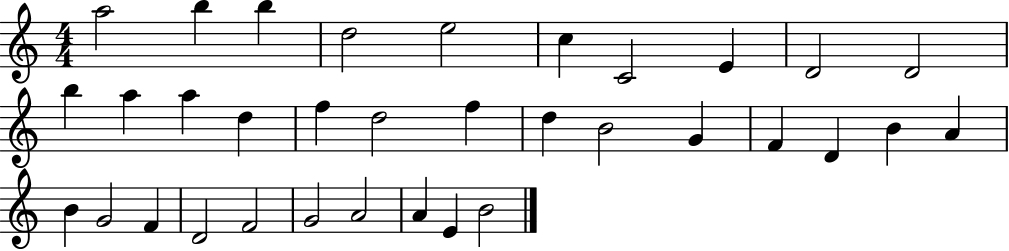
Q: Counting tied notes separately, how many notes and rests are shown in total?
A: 34